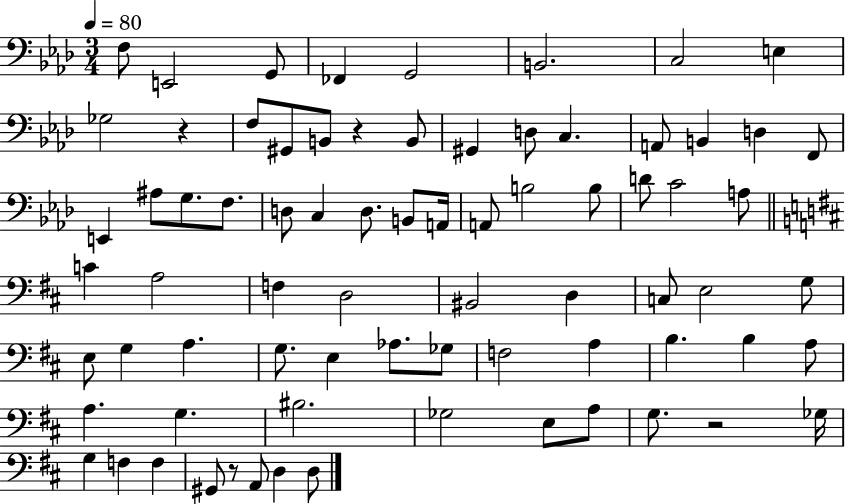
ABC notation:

X:1
T:
M:3/4
L:1/8
Q:1/4=80
K:Ab clef=bass
F, =E,,4 G,, | _F,,2 G,,4 | =B,,6 | C,4 =E,2 |
_G,4 z2 | F, ^G,, =B,, z2 =B,, | ^G,,2 =D, C,3 | =A,, =B,,2 =D,2 F,, |
=E,,2 ^A, G,3/2 F,3/2 | =D, C,2 =D,3/2 =B,, =A,,/2 | =A,, =B,4 =B, | =D C4 =A, ||
K:Bm clef=bass
=C2 A,4 | =F,2 D,4 | ^B,,4 D,2 | =C, E,4 G, |
E, G,2 A,3 | G,3/2 E,2 _A,3/2 _G, | =F,4 A,2 | B,3 B,2 A, |
A,3 G,3 | ^B,6 | _G,4 E, A, | G,3/2 z4 _G,/2 |
G,2 =F,2 =F,2 | ^G,, z A,, D,2 D, |]